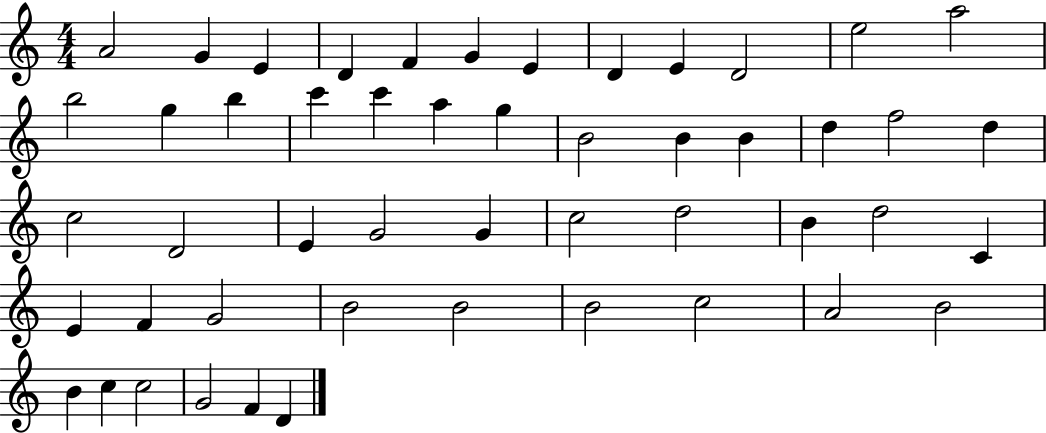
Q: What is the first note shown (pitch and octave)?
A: A4